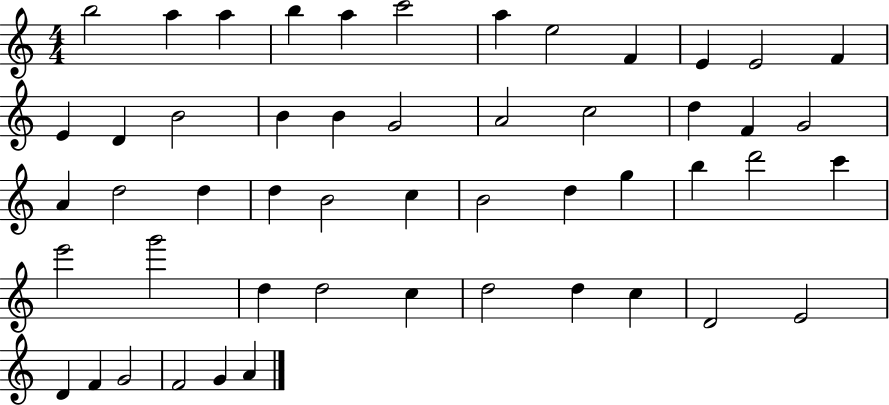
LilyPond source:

{
  \clef treble
  \numericTimeSignature
  \time 4/4
  \key c \major
  b''2 a''4 a''4 | b''4 a''4 c'''2 | a''4 e''2 f'4 | e'4 e'2 f'4 | \break e'4 d'4 b'2 | b'4 b'4 g'2 | a'2 c''2 | d''4 f'4 g'2 | \break a'4 d''2 d''4 | d''4 b'2 c''4 | b'2 d''4 g''4 | b''4 d'''2 c'''4 | \break e'''2 g'''2 | d''4 d''2 c''4 | d''2 d''4 c''4 | d'2 e'2 | \break d'4 f'4 g'2 | f'2 g'4 a'4 | \bar "|."
}